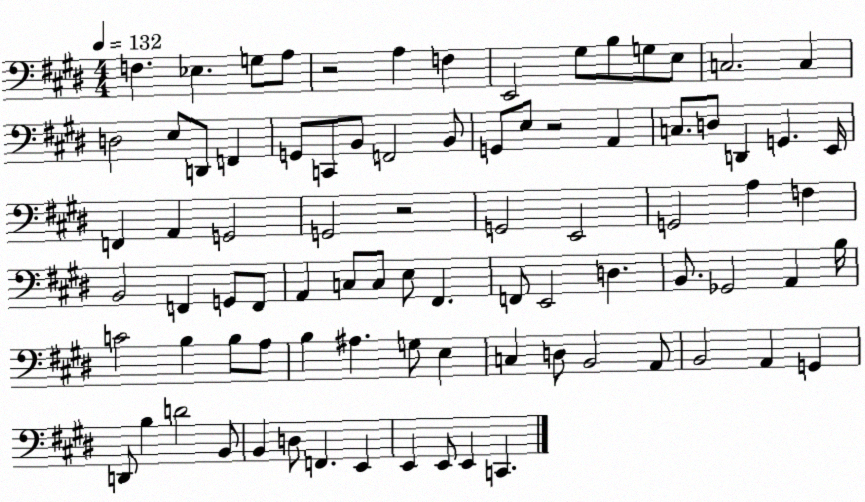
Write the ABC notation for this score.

X:1
T:
M:4/4
L:1/8
Q:1/4=132
K:E clef=bass
=F,3 _E,3 =G, A, | z4 A,2 =F,2 | E,,4 G, B, =G, E, | =C,6 =C,2 |
=D,4 E, =D,, =F,,2 | =G,, =C,, B,, =F,,4 B,, | =G,, E, z4 A,,2 | =C,3/2 =D, =D,,2 =G,,3 E,,/2 |
=F,,2 A,,2 =G,,4 | =G,,4 z4 | =G,,4 E,,4 | =G,,4 A,2 =F,2 |
B,,4 =F,,2 =G,, =F,, | A,,2 =C, =C, E, F,,3 | =F,, E,,4 =D,3 | B,,3/2 _G,,4 A,,2 B,/2 |
=C4 B,2 B, A, | B,2 ^A,3 =G, E,2 | =C,2 =D, B,,4 A,, | B,,4 A,,2 =G,,2 |
=D,, B,2 =D4 B,, | B,,2 =D, =F,,3 E,,2 | E,,2 E,, E,,2 =C,,3 |]